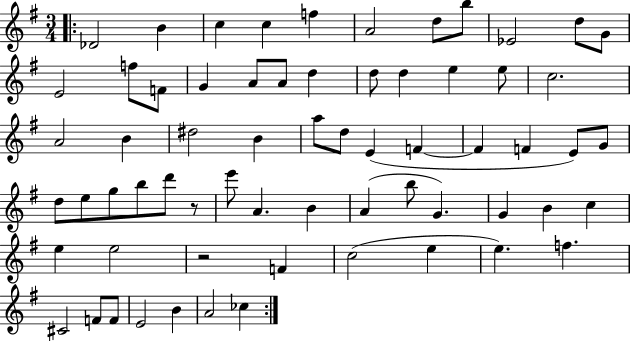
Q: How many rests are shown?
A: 2